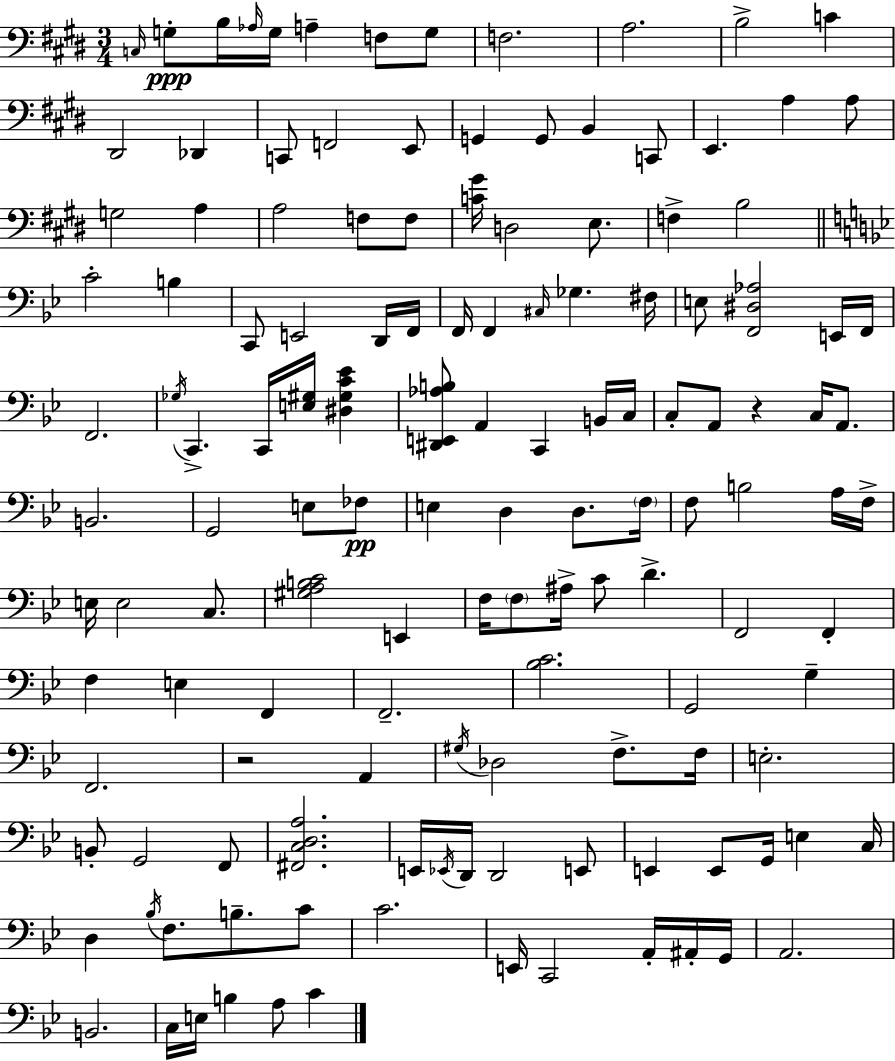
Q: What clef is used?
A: bass